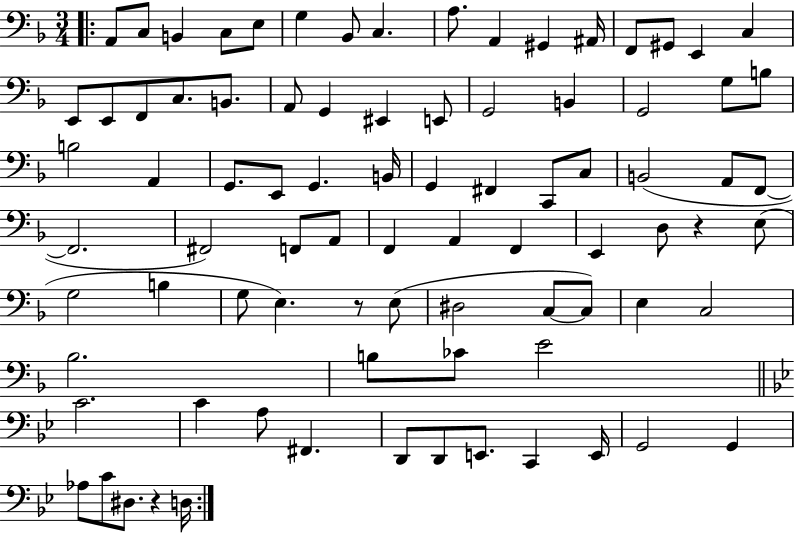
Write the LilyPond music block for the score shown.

{
  \clef bass
  \numericTimeSignature
  \time 3/4
  \key f \major
  \repeat volta 2 { \bar ".|:" a,8 c8 b,4 c8 e8 | g4 bes,8 c4. | a8. a,4 gis,4 ais,16 | f,8 gis,8 e,4 c4 | \break e,8 e,8 f,8 c8. b,8. | a,8 g,4 eis,4 e,8 | g,2 b,4 | g,2 g8 b8 | \break b2 a,4 | g,8. e,8 g,4. b,16 | g,4 fis,4 c,8 c8 | b,2( a,8 f,8~ | \break f,2. | fis,2) f,8 a,8 | f,4 a,4 f,4 | e,4 d8 r4 e8( | \break g2 b4 | g8 e4.) r8 e8( | dis2 c8~ c8) | e4 c2 | \break bes2. | b8 ces'8 e'2 | \bar "||" \break \key g \minor c'2. | c'4 a8 fis,4. | d,8 d,8 e,8. c,4 e,16 | g,2 g,4 | \break aes8 c'8 dis8. r4 d16 | }
}